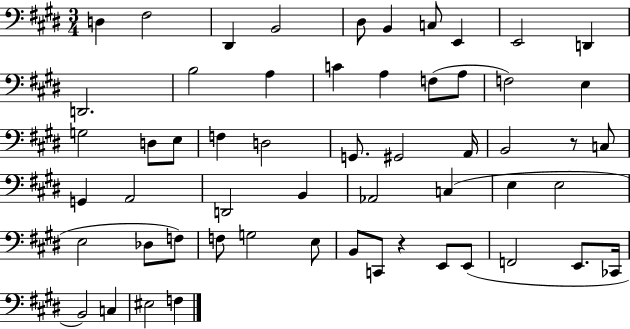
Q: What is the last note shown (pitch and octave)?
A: F3